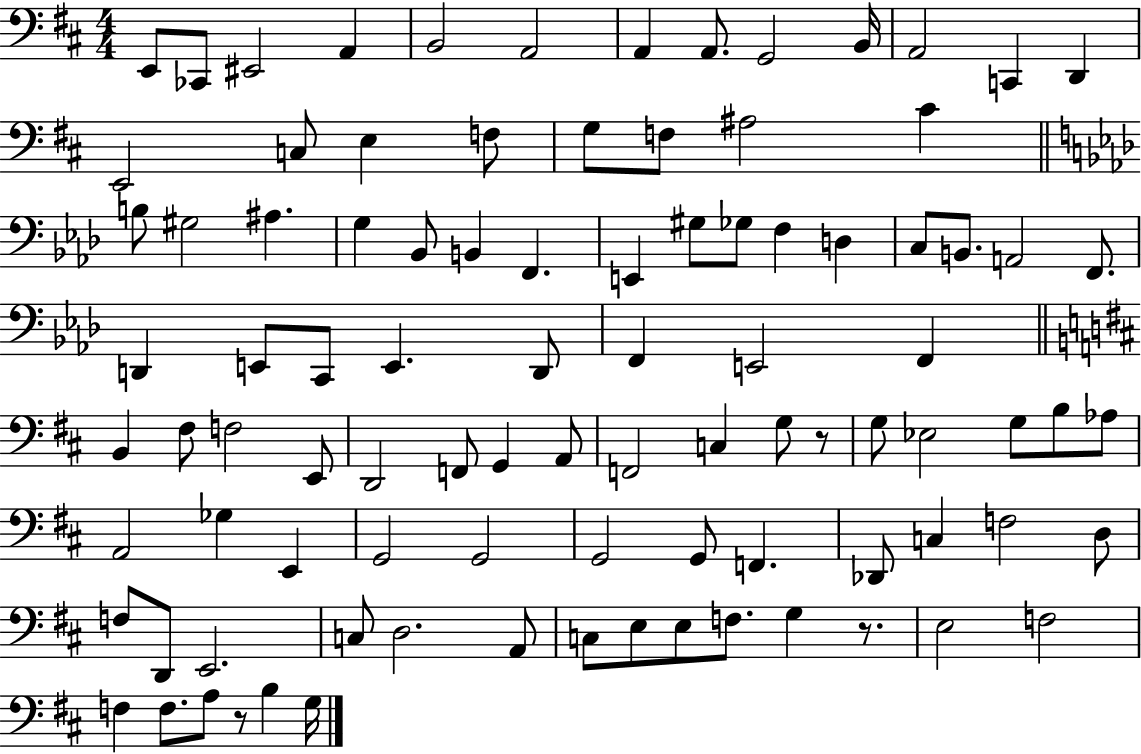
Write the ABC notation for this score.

X:1
T:
M:4/4
L:1/8
K:D clef=bass
E,, _C,, ^E,,4 A,,2 | B,,4 A,,4 | A,,2 A,,3/2 G,,4 B,,/2 | A,,4 =C,,2 D,,2 |
E,,4 =C, E,2 =F, | G, =F, ^A,4 C2 ||
K:Ab clef=bass
=B, ^G,4 ^A,3 | G,2 B,, =B,,2 F,,3 | =E,,2 ^G, _G, F,2 =D,2 | C, =B,,3/2 =A,,4 F,,3/2 |
=D,,2 =E,, C,, =E,,3 =D,, | F,,2 =E,,4 F,,2 ||
K:D clef=bass
B,,2 F, =F,4 E,, | D,,4 =F,, G,,2 A,, | =F,,4 =C,2 G, z | G, _E,4 G, B, _A, |
A,,4 _G,2 E,,2 | G,,4 G,,4 | G,,4 G,, =F,,3 | _D,, =C,2 =F,4 =D, |
=F, D,, E,,6 | =C, D,6 A,, | =C, E, E, =F,3/2 G,2 z3/2 | E,4 =F,4 |
=F,2 =F,3/2 A, z B,2 G,/2 |]